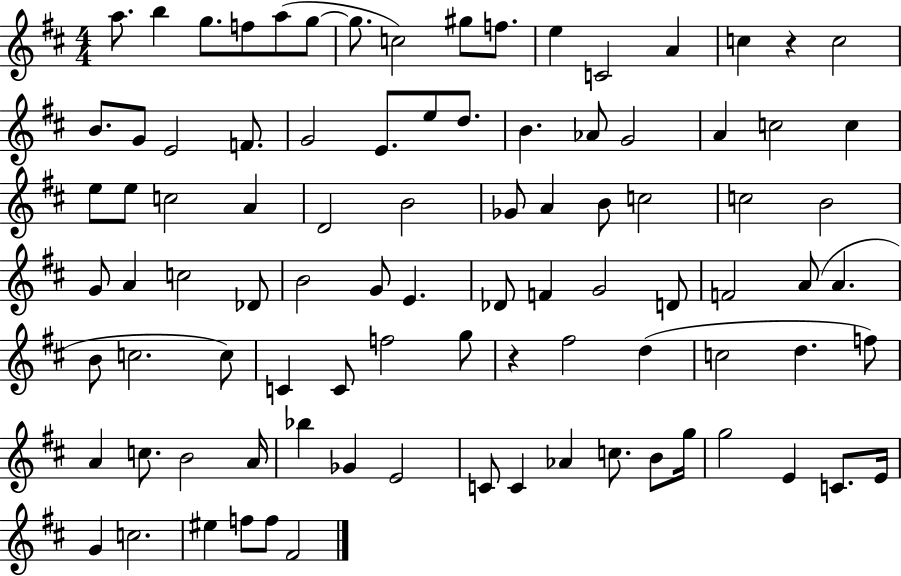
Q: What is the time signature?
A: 4/4